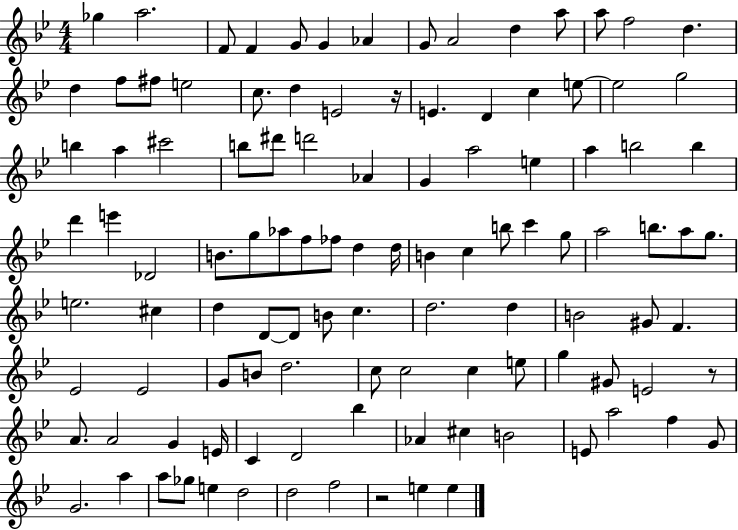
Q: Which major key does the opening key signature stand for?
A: Bb major